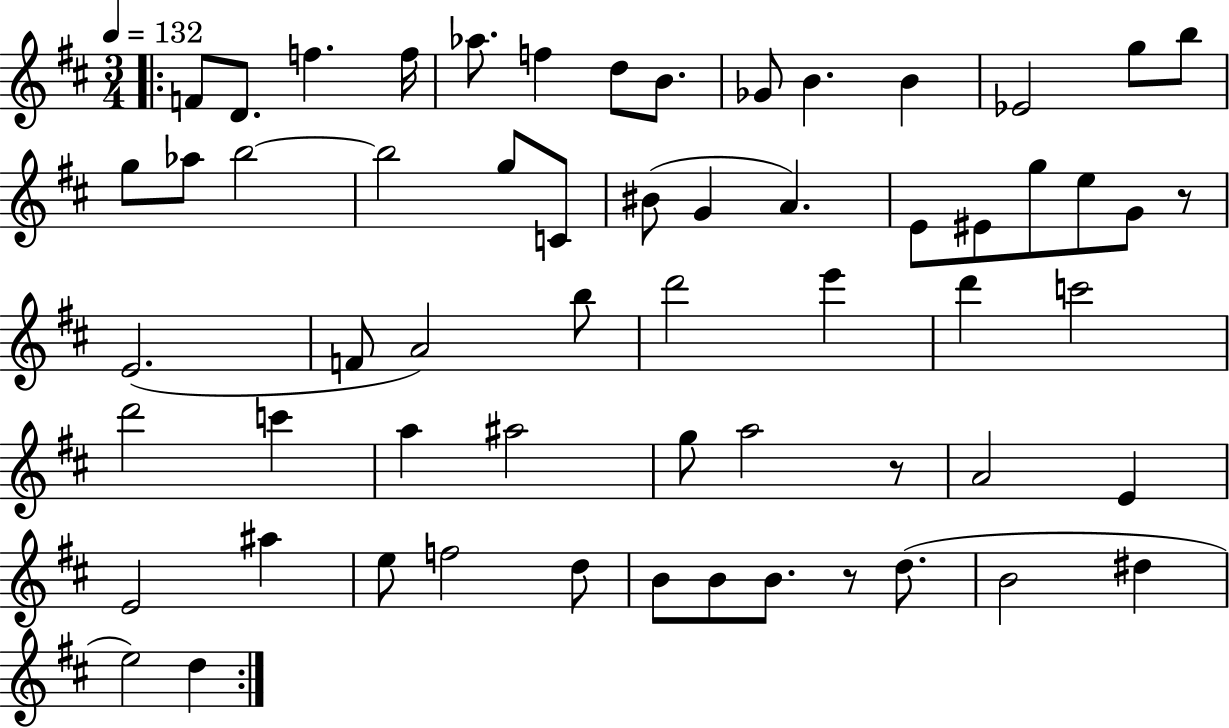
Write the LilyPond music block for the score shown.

{
  \clef treble
  \numericTimeSignature
  \time 3/4
  \key d \major
  \tempo 4 = 132
  \repeat volta 2 { \bar ".|:" f'8 d'8. f''4. f''16 | aes''8. f''4 d''8 b'8. | ges'8 b'4. b'4 | ees'2 g''8 b''8 | \break g''8 aes''8 b''2~ | b''2 g''8 c'8 | bis'8( g'4 a'4.) | e'8 eis'8 g''8 e''8 g'8 r8 | \break e'2.( | f'8 a'2) b''8 | d'''2 e'''4 | d'''4 c'''2 | \break d'''2 c'''4 | a''4 ais''2 | g''8 a''2 r8 | a'2 e'4 | \break e'2 ais''4 | e''8 f''2 d''8 | b'8 b'8 b'8. r8 d''8.( | b'2 dis''4 | \break e''2) d''4 | }
}